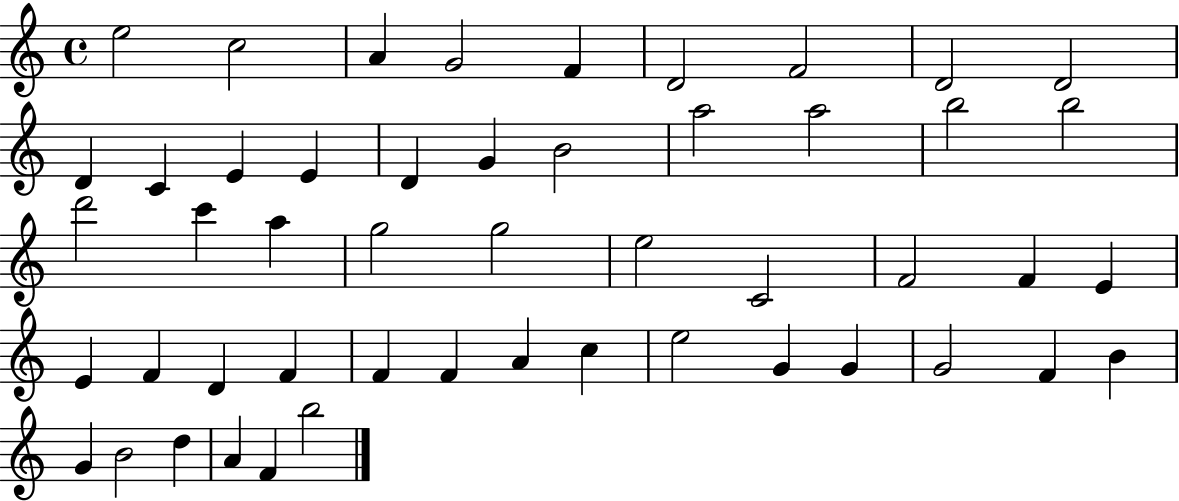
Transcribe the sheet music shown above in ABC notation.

X:1
T:
M:C
L:1/8
K:C
e4 c4 | A2 G4 F2 | D4 F4 | D4 D4 |
D2 C2 E2 E2 | D2 G2 B4 | a4 a4 | b4 b4 |
d'4 c'2 a2 | g4 g4 | e4 C4 | F4 F2 E2 |
E2 F2 D2 F2 | F2 F2 A2 c2 | e4 G2 G2 | G4 F2 B2 |
G2 B4 d2 | A2 F2 b4 |]